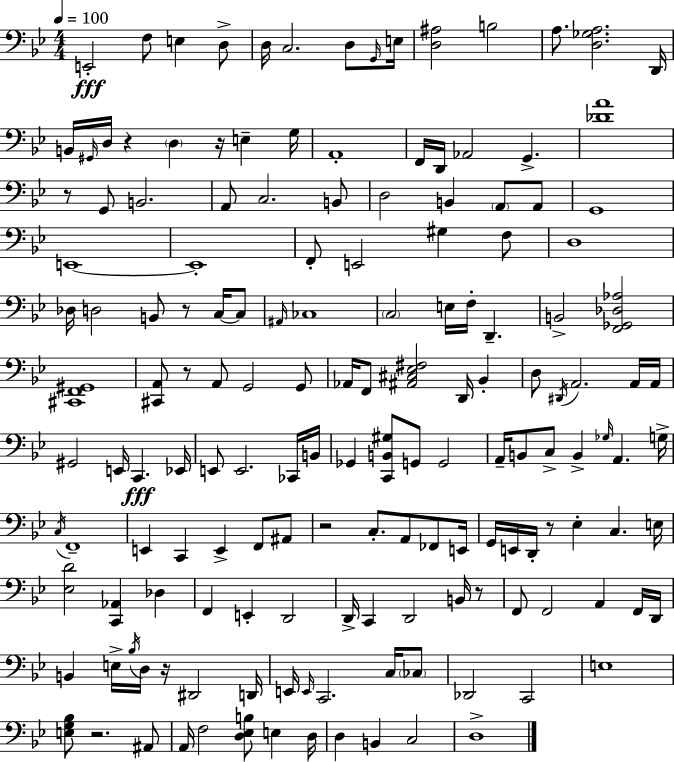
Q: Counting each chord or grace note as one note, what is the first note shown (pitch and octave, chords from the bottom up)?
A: E2